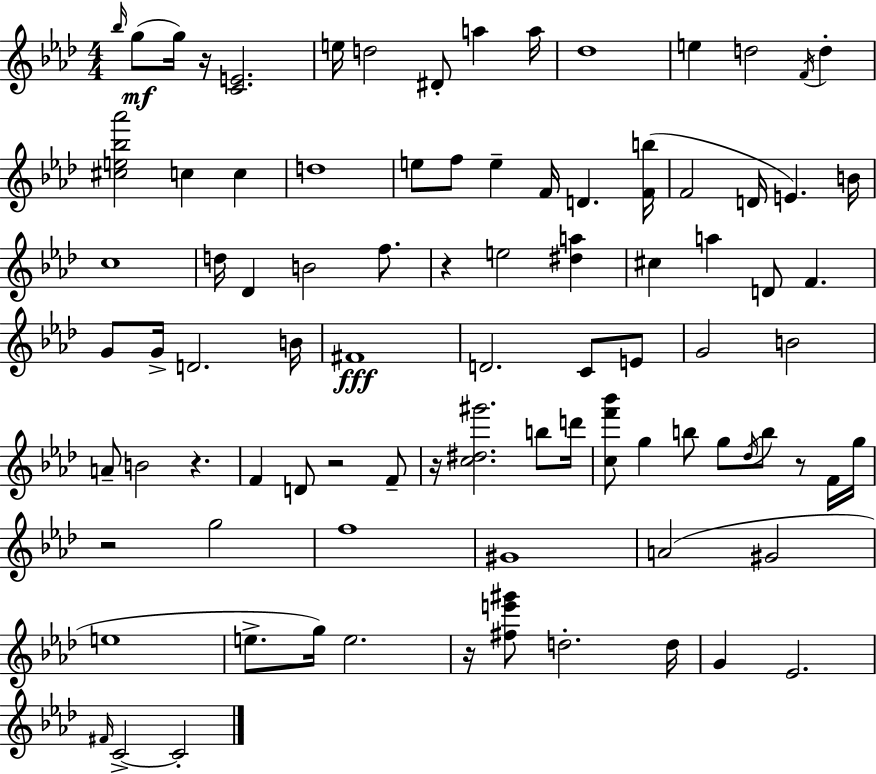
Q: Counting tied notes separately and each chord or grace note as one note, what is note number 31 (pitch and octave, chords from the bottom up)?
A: Db4